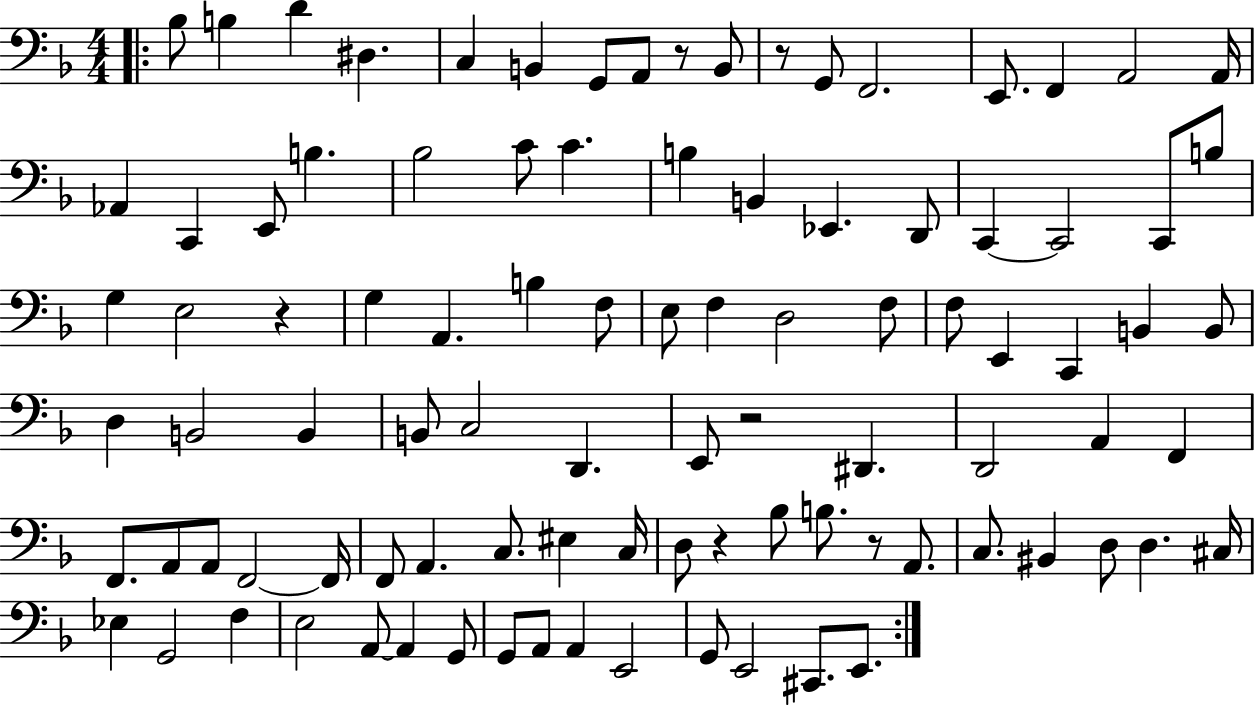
X:1
T:
M:4/4
L:1/8
K:F clef=bass
|: B, =B,2 D2 ^D,3 | C,2 =B,,2 G,, A,, z =B,, | z G,, F,,6 | E,,3/2 F,,2 A,,4 A,,/2 |
_A,,2 C,,2 E,, =B,3 | B,4 C C3 | =B,2 =B,,2 _E,,3 D,, | C,,2- C,,4 C,, =B, |
G,2 E,4 z2 | G,2 A,,3 =B,2 F, | E, F,2 D,4 F, | F, E,,2 C,,2 =B,,2 =B,, |
D,2 =B,,4 =B,,2 | =B,, C,4 D,,3 | E,, z4 ^D,,3 | D,,4 A,,2 F,,2 |
F,,3/2 A,, A,, F,,4- F,,/2 | F,, A,,3 C,3/2 ^E,2 C,/2 | D, z2 B, =B,3/2 z A,,3/2 | C,3/2 ^B,,2 D, D,3 ^C,/2 |
_E,2 G,,4 F,2 | E,4 A,,- A,,2 G,, | G,, A,, A,,2 E,,4 | G,, E,,4 ^C,,3/2 E,,3/2 :|